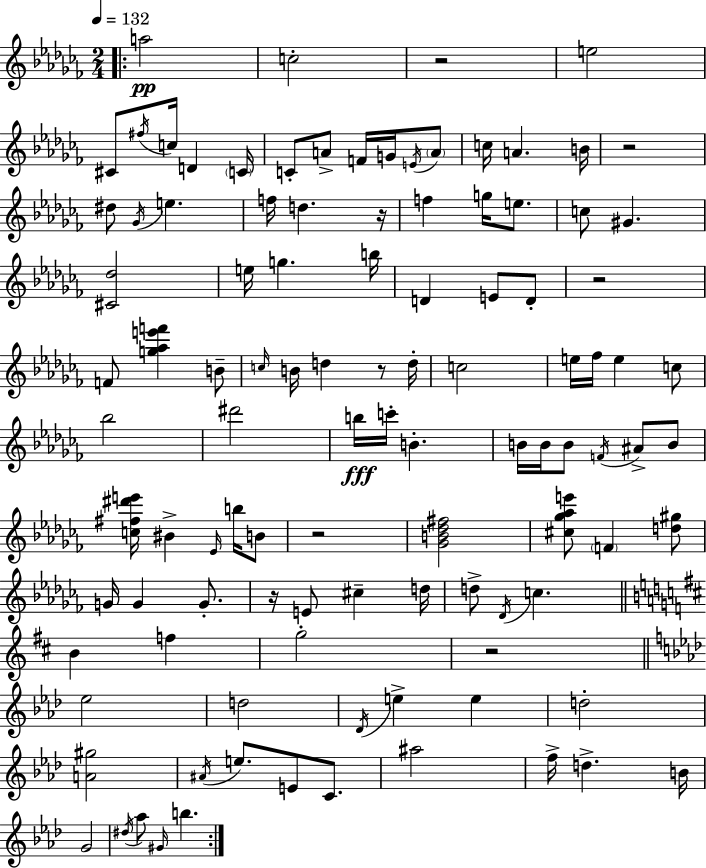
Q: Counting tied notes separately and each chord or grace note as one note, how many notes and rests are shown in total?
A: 106